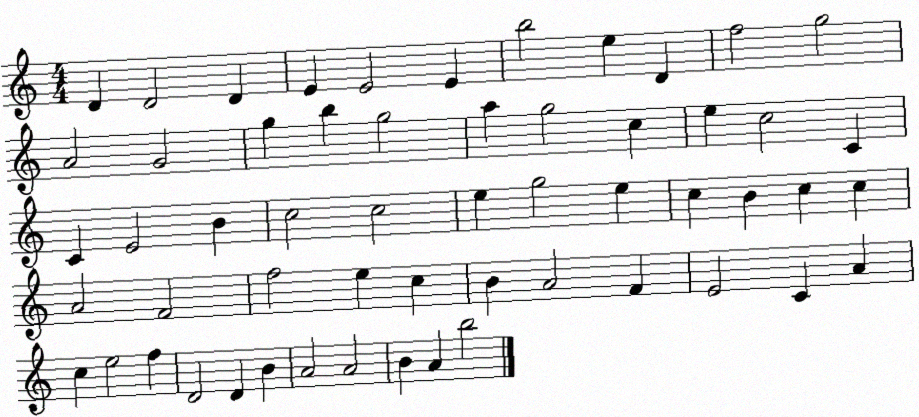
X:1
T:
M:4/4
L:1/8
K:C
D2 D4 D2 | E2 E4 E2 | b4 e2 D2 | f4 g4 |
A4 G4 | g2 b2 g4 | a2 g4 c2 | e2 c4 C2 |
C2 E4 B2 | c4 c4 | e2 g4 e2 | c2 B2 c2 c2 |
A4 F4 | f4 e2 c2 | B2 A4 F2 | E4 C2 A2 |
c2 e4 f2 | D4 D2 B2 | A4 A4 | B2 A2 b4 |]